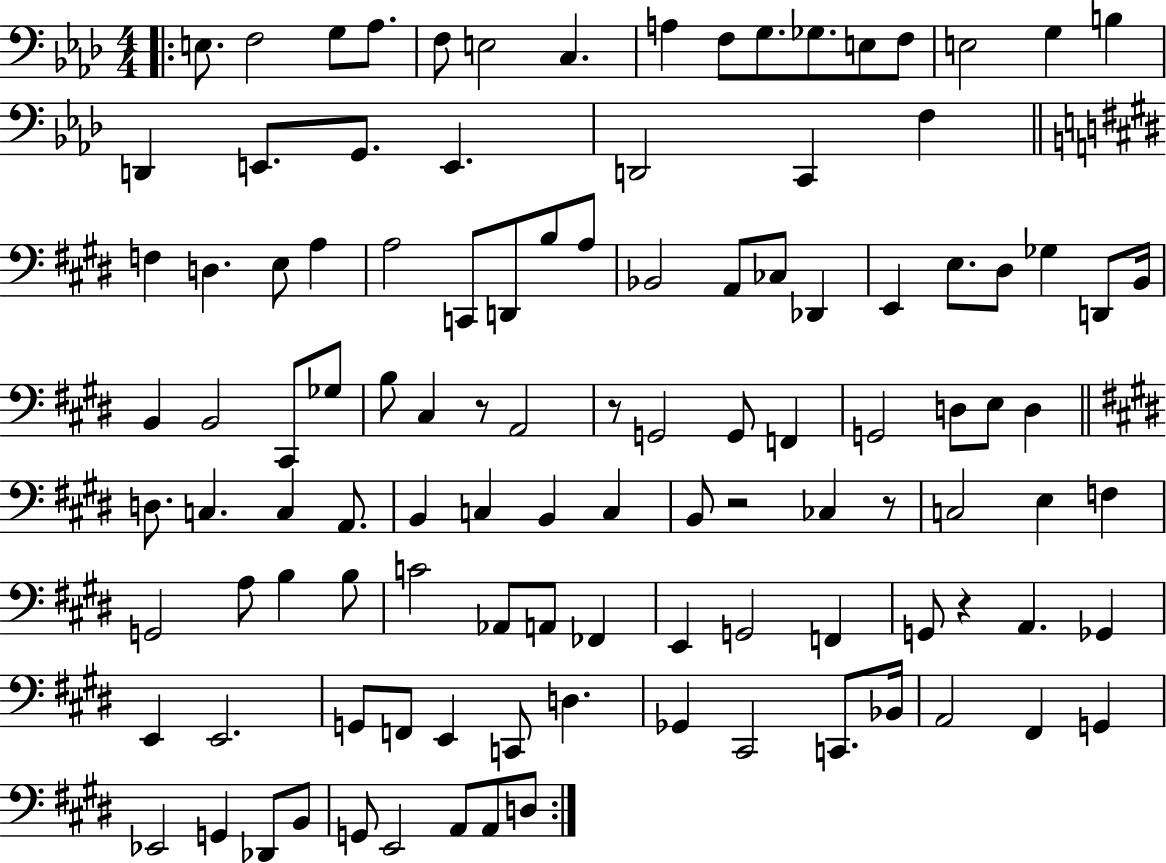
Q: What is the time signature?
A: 4/4